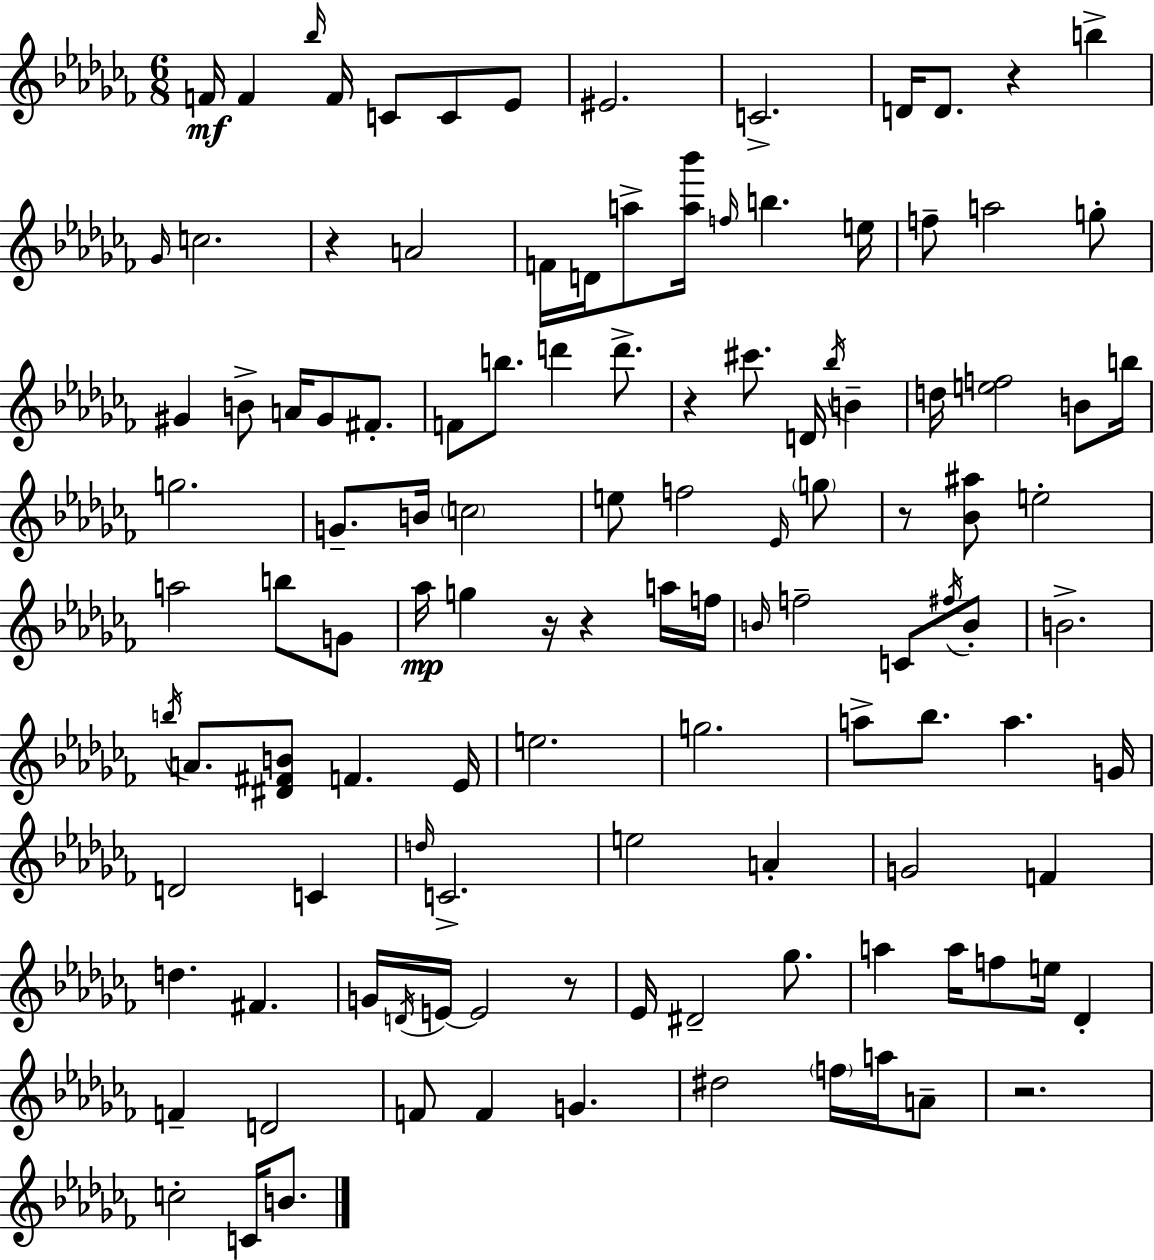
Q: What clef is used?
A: treble